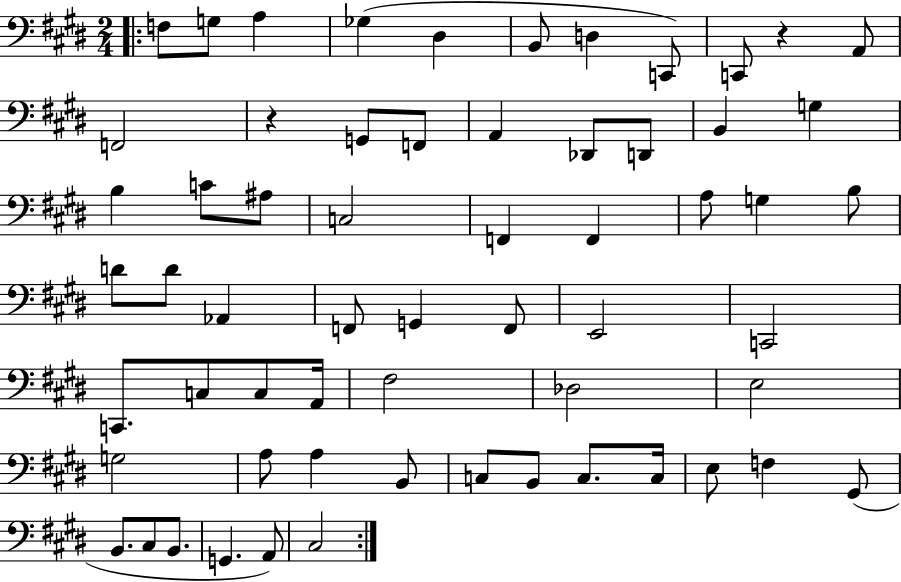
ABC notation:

X:1
T:
M:2/4
L:1/8
K:E clef=bass
|: =F, =G, A,2 | (_G,2 D,2 | B,, =D,2 =C,,) | =C,, z2 A,, |
=F,,4 | z2 =G,, =F,, | A,,2 _D,, =D,, | B,,2 =G,2 |
B,2 =C ^A, | =C,4 | =F,,2 =F,,2 | A, =G,2 B, |
=D =D _A,,2 | =F,, =G,,2 =F,, | E,,4 | =C,,4 |
=C,,3/2 =C, =C, A,,/2 | F,4 | _D,4 | E,4 |
=G,4 | A, A,2 B,, | =C, B,, =C,3/2 =C,/2 | E, =F,2 (G,, |
B,,3/2 C, B,,3/2 | =G,,3 A,,) | C,4 :|